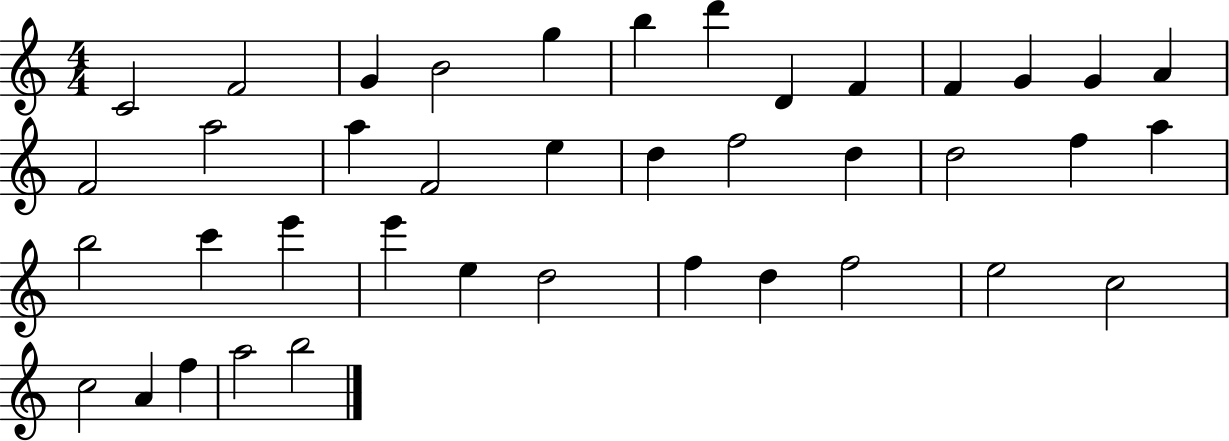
C4/h F4/h G4/q B4/h G5/q B5/q D6/q D4/q F4/q F4/q G4/q G4/q A4/q F4/h A5/h A5/q F4/h E5/q D5/q F5/h D5/q D5/h F5/q A5/q B5/h C6/q E6/q E6/q E5/q D5/h F5/q D5/q F5/h E5/h C5/h C5/h A4/q F5/q A5/h B5/h